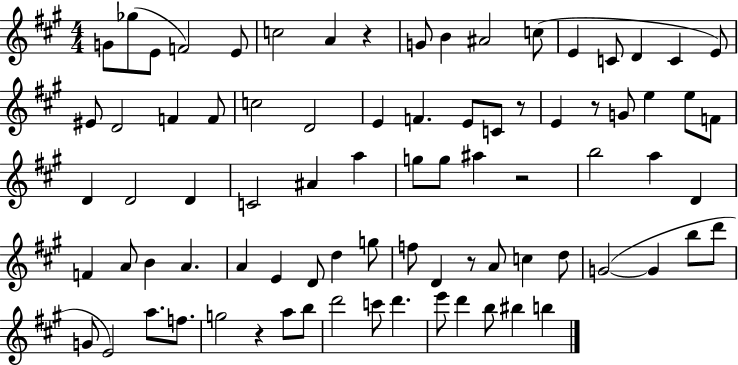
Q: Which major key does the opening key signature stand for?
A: A major